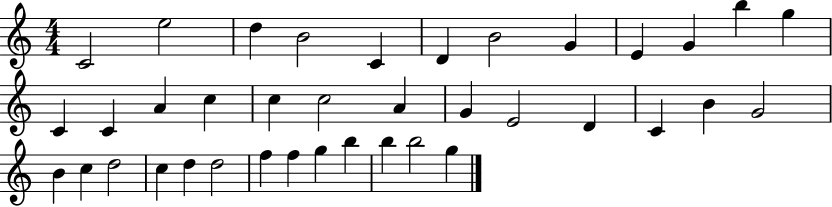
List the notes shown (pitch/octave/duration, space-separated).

C4/h E5/h D5/q B4/h C4/q D4/q B4/h G4/q E4/q G4/q B5/q G5/q C4/q C4/q A4/q C5/q C5/q C5/h A4/q G4/q E4/h D4/q C4/q B4/q G4/h B4/q C5/q D5/h C5/q D5/q D5/h F5/q F5/q G5/q B5/q B5/q B5/h G5/q